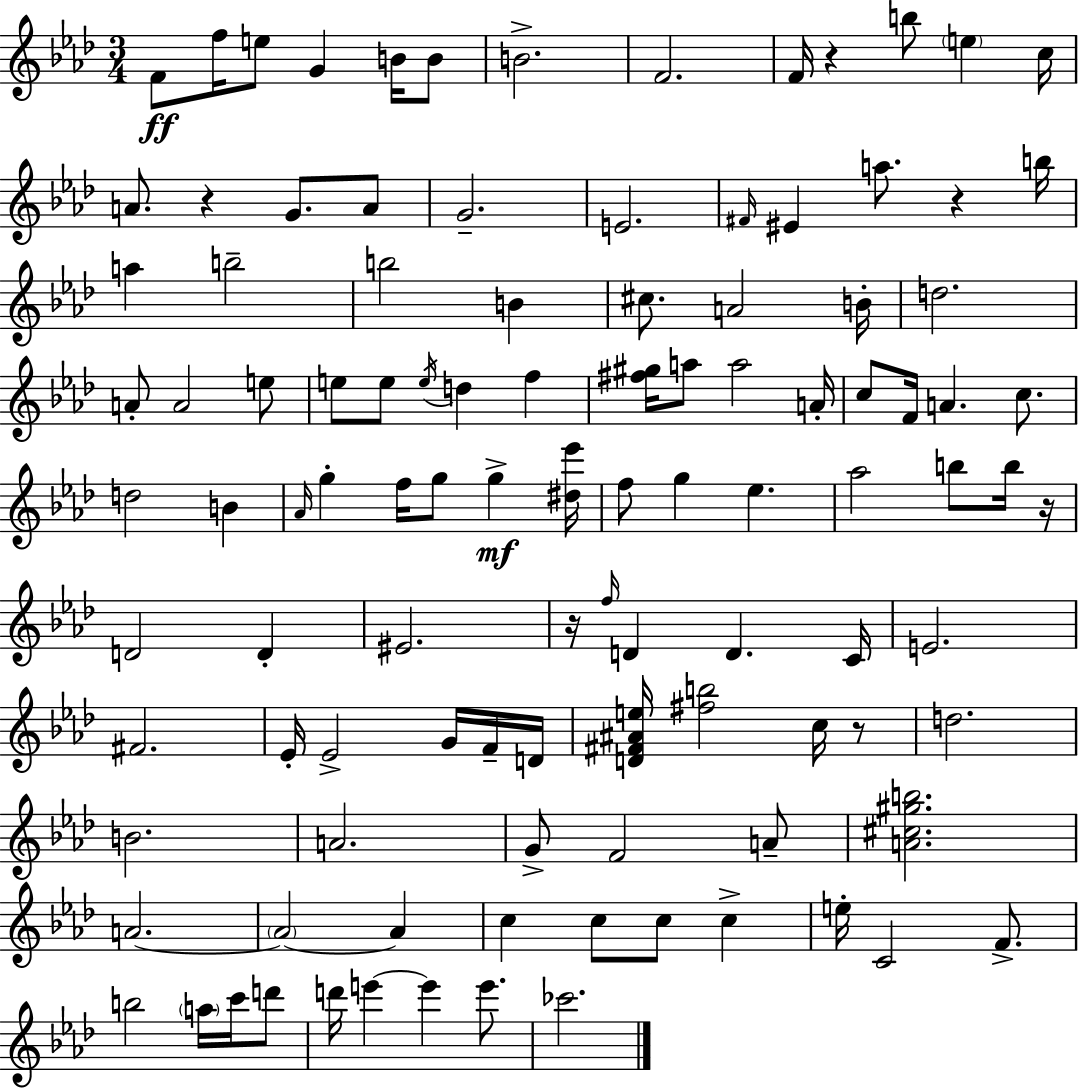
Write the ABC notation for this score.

X:1
T:
M:3/4
L:1/8
K:Fm
!ff!F f/2 =e G2 =B/2 =B | !accent!=B6 | F6 | F/2 z2 =b =e2 c/2 |
=A3/2 z2 G3/2 =A | !tenuto!G6 | =E6 | {^F/2} ^E2 =a3/2 z2 =b/2 |
=a2 !tenuto!=b4 | =b4 =B2 | ^c3/2 =A4 .=B/2 | =d6 |
.=A =A4 =e | =e =e {/=e/2} =d2 f2 | [^f^g]/2 =a =a4 .=A/2 | c F/2 =A3 c3/2 |
=d4 =B2 | {A/2} .g2 f/2 g !mf!!accent!g2 [^de']/2 | f g2 e3 | a4 =b =b/2 z/2 |
=D4 .=D2 | ^E6 | z/2 {f/2} =D2 =D3 C/2 | =E6 |
^F6 | .E/2 !accent!E4 G/2 !tenuto!F/2 =D/2 | [=D^F^A=e]/2 [^f=b]4 c/2 z | =d6 |
=B6 | =A6 | !accent!G F4 !tenuto!=A | [=A^c^g=b]6 |
=A6- | =A4- =A2 | c2 c c !accent!c2 | .=e/2 C4 !accent!F3/2 |
=b4 =a/2 c'/2 =d' | =d'/2 =e'2- =e'2 =e'3/2 | _c'6 |]